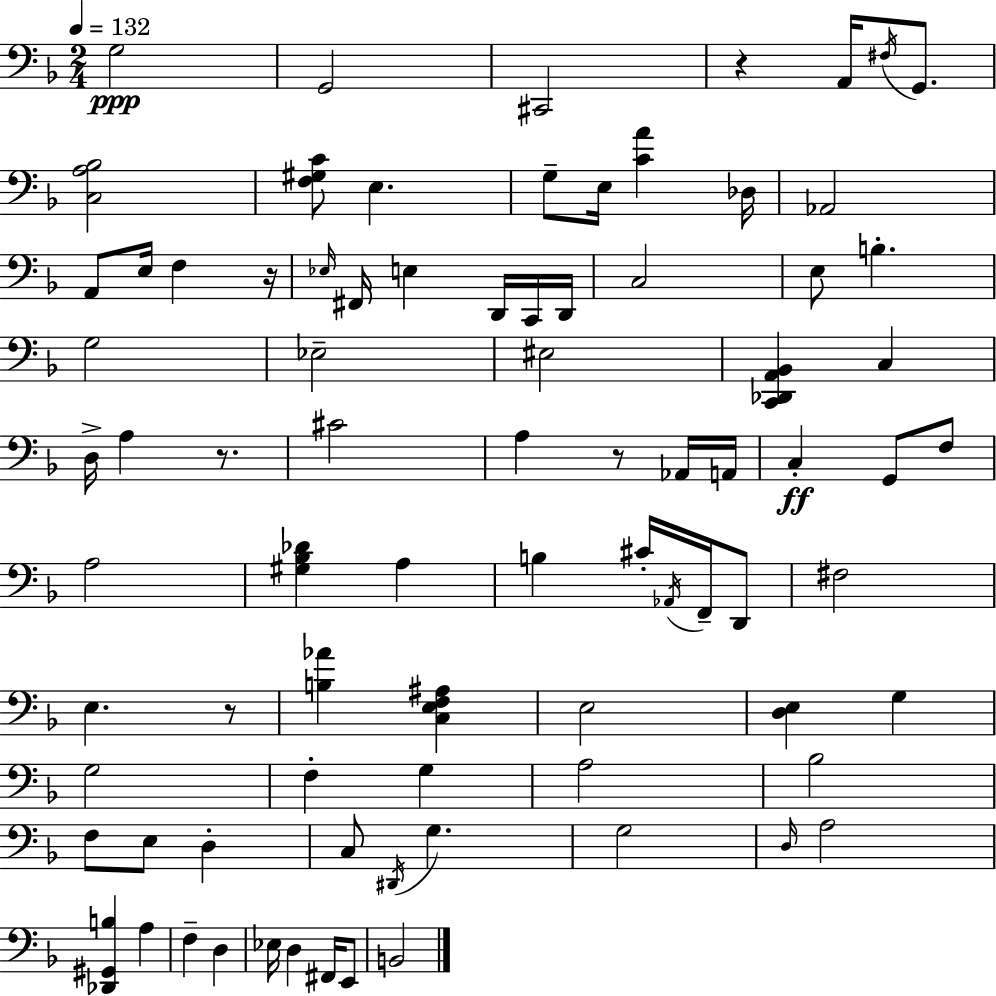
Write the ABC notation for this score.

X:1
T:
M:2/4
L:1/8
Q:1/4=132
K:Dm clef=bass
!ppp!G,4 | G,,4 | ^C,,4 | z2 A,,/2 {/^F,/2} G,,3/2 |
[C,A,B,]4 | [F,^G,C] E,3 | !tenuto!G, E,/2 [CA]2 _D,/2 | _A,,4 |
A,, E,/2 F,2 z/2 | {_E,/2} ^F,,/2 =E,2 D,,/2 C,,/2 D,,/2 | C,4 | E, .=B,3 |
G,4 | !tenuto!_E,4 | ^E,4 | [C,,_D,,A,,B,,]2 C,2 |
!accent!D,/2 A,2 z3/2 | ^C4 | A,2 z _A,,/2 =A,,/2 | !ff!.C,2 G,, F, |
A,4 | [^G,B,_D]2 A,2 | =B,2 .^C/2 {/_A,,/2} !tenuto!F,,/2 D,, | ^F,4 |
E,3 z | [=B,_A]2 [C,E,F,^A,]2 | E,4 | [D,E,]2 G,2 |
G,4 | .F,2 G,2 | A,4 | B,4 |
F, E, .D,2 | C, {/^D,,/2} G,3 | G,4 | {D,/2} A,4 |
[_D,,^G,,=B,]2 A,2 | !tenuto!F,2 D,2 | _E,/2 D,2 ^F,,/2 =E,, | =B,,4 |]